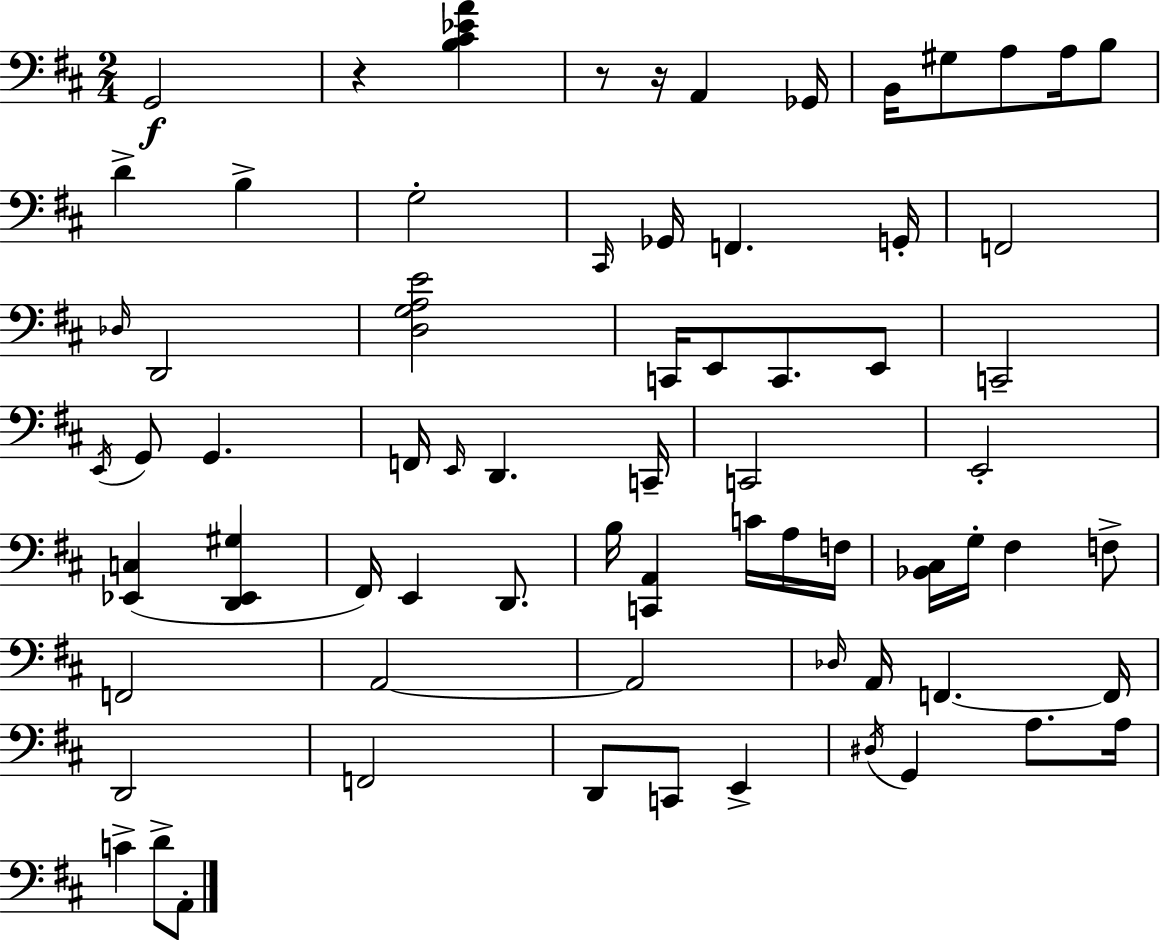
X:1
T:
M:2/4
L:1/8
K:D clef=bass
!f!G,,4 | z2 [B,C_EA]2 | z z/2 A,,2 _G,,/2 | B,,/2 ^G, A, A,/2 B, |
!accent!D2 !accent!B,2 | .G,4 | {C,,/2} _G,,/2 =F,,3 .=G,,/2 | =F,,4 |
{_D,/2} =D,,4 | [D,G,A,E]4 | =C,,/2 E,, =C,,3/2 E,, | !tenuto!=C,,4 |
{/E,,/2} G,, G,,3 | =F,,/2 {E,,/2} D,,3 !tenuto!=C,,/2 | =C,,4 | .E,,4 |
([_E,,=C,]2 [D,,_E,,^G,]2 | F,,/2) E,,2 D,,3/2 | B,/2 [=C,,A,,]2 =C/2 A,/2 =F,/2 | [_B,,C,]/2 .G,/2 F,2 !accent!=F, |
=F,,4 | A,,4- | A,,4 | {_D,/2} A,,/2 =F,,3- =F,,/2 |
D,,4 | =F,,4 | D,, =C,, !accent!E,,2 | {/^D,/2} G,,2 A,3/2 A,/2 |
!accent!=C2 !accent!D .A,, |]